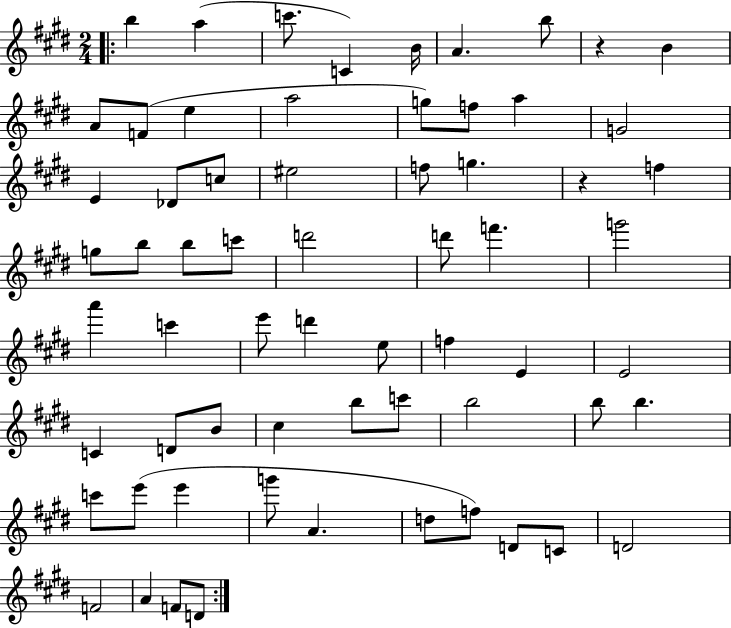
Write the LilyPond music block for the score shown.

{
  \clef treble
  \numericTimeSignature
  \time 2/4
  \key e \major
  \repeat volta 2 { \bar ".|:" b''4 a''4( | c'''8. c'4) b'16 | a'4. b''8 | r4 b'4 | \break a'8 f'8( e''4 | a''2 | g''8) f''8 a''4 | g'2 | \break e'4 des'8 c''8 | eis''2 | f''8 g''4. | r4 f''4 | \break g''8 b''8 b''8 c'''8 | d'''2 | d'''8 f'''4. | g'''2 | \break a'''4 c'''4 | e'''8 d'''4 e''8 | f''4 e'4 | e'2 | \break c'4 d'8 b'8 | cis''4 b''8 c'''8 | b''2 | b''8 b''4. | \break c'''8 e'''8( e'''4 | g'''8 a'4. | d''8 f''8) d'8 c'8 | d'2 | \break f'2 | a'4 f'8 d'8 | }
}